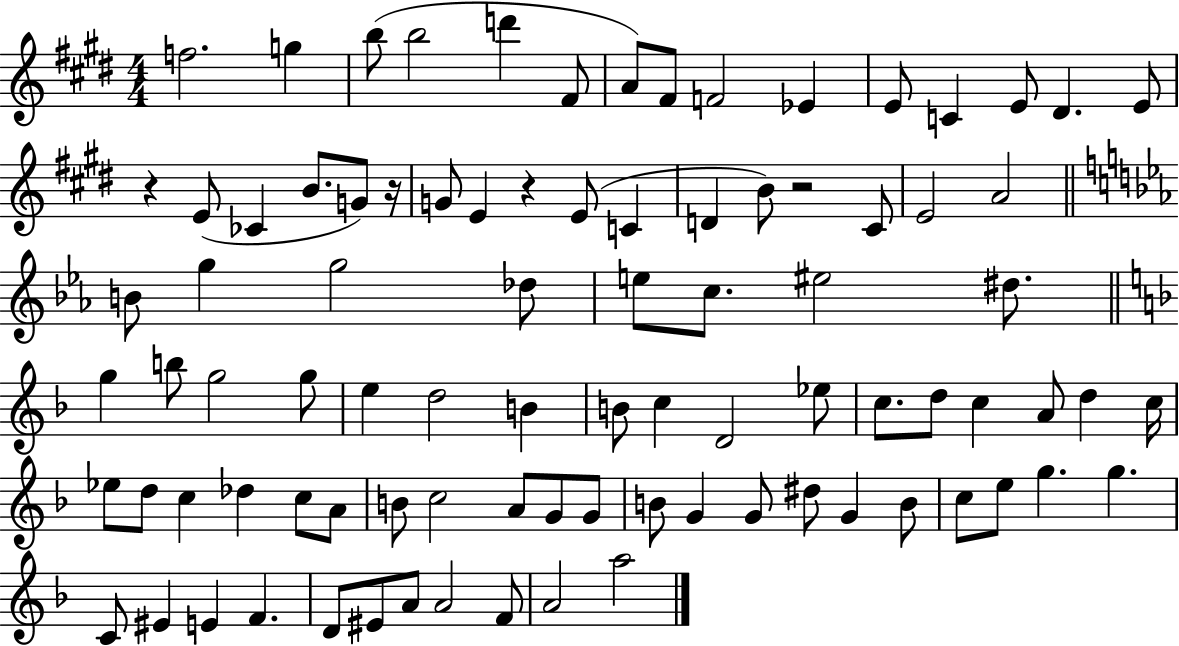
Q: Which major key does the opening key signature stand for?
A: E major